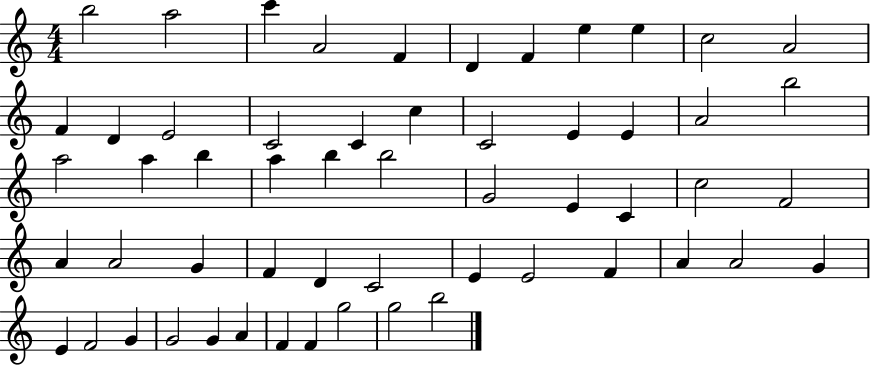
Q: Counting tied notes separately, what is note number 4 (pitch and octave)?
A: A4